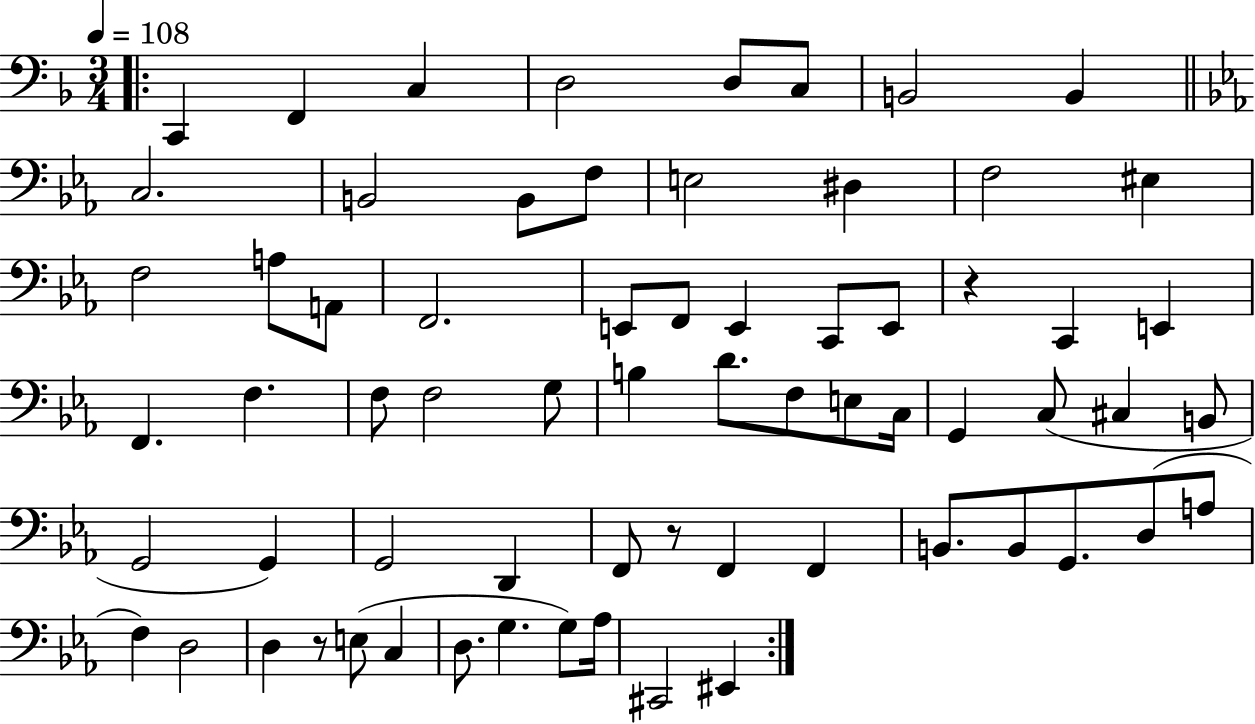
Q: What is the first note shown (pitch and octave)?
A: C2